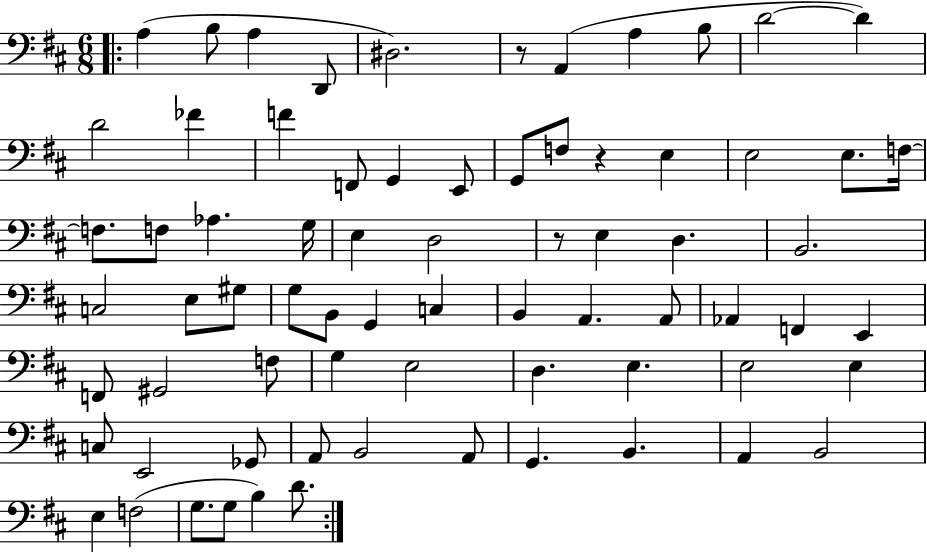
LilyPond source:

{
  \clef bass
  \numericTimeSignature
  \time 6/8
  \key d \major
  \repeat volta 2 { \bar ".|:" a4( b8 a4 d,8 | dis2.) | r8 a,4( a4 b8 | d'2~ d'4) | \break d'2 fes'4 | f'4 f,8 g,4 e,8 | g,8 f8 r4 e4 | e2 e8. f16~ | \break f8. f8 aes4. g16 | e4 d2 | r8 e4 d4. | b,2. | \break c2 e8 gis8 | g8 b,8 g,4 c4 | b,4 a,4. a,8 | aes,4 f,4 e,4 | \break f,8 gis,2 f8 | g4 e2 | d4. e4. | e2 e4 | \break c8 e,2 ges,8 | a,8 b,2 a,8 | g,4. b,4. | a,4 b,2 | \break e4 f2( | g8. g8 b4) d'8. | }
}